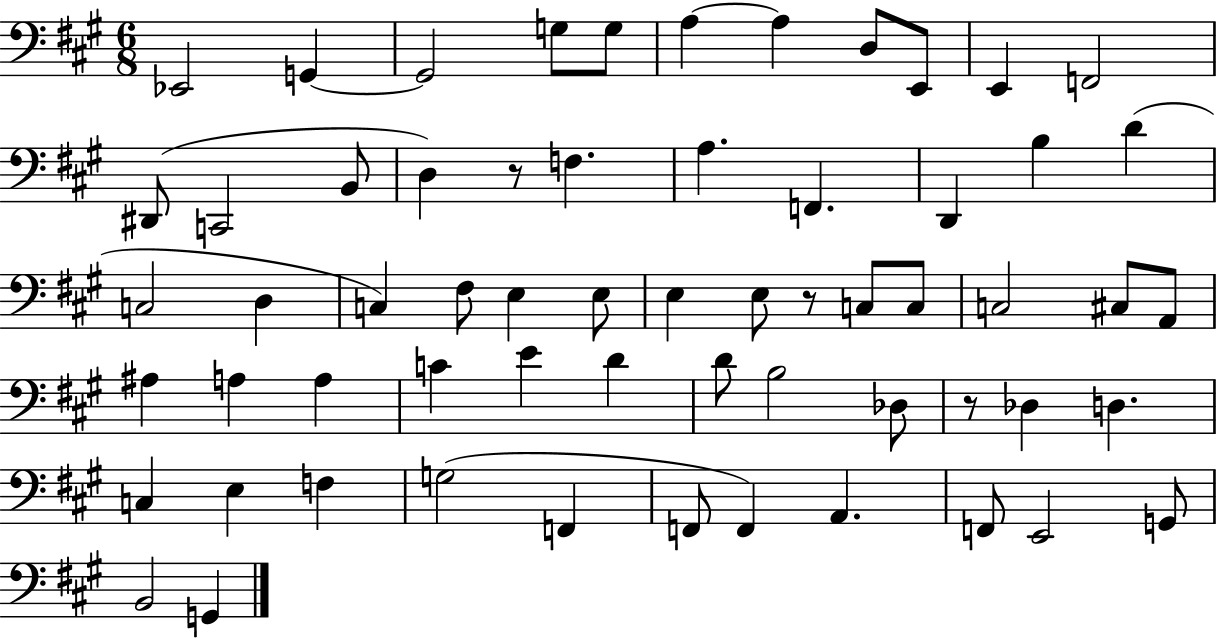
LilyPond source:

{
  \clef bass
  \numericTimeSignature
  \time 6/8
  \key a \major
  ees,2 g,4~ | g,2 g8 g8 | a4~ a4 d8 e,8 | e,4 f,2 | \break dis,8( c,2 b,8 | d4) r8 f4. | a4. f,4. | d,4 b4 d'4( | \break c2 d4 | c4) fis8 e4 e8 | e4 e8 r8 c8 c8 | c2 cis8 a,8 | \break ais4 a4 a4 | c'4 e'4 d'4 | d'8 b2 des8 | r8 des4 d4. | \break c4 e4 f4 | g2( f,4 | f,8 f,4) a,4. | f,8 e,2 g,8 | \break b,2 g,4 | \bar "|."
}